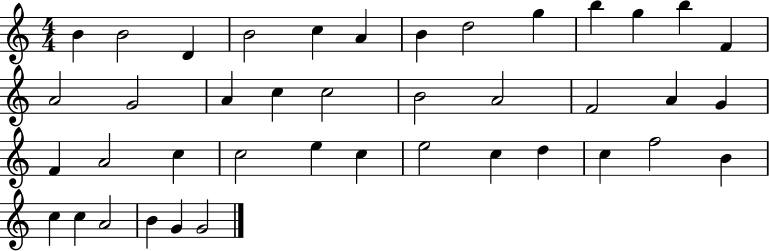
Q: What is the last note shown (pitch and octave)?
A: G4